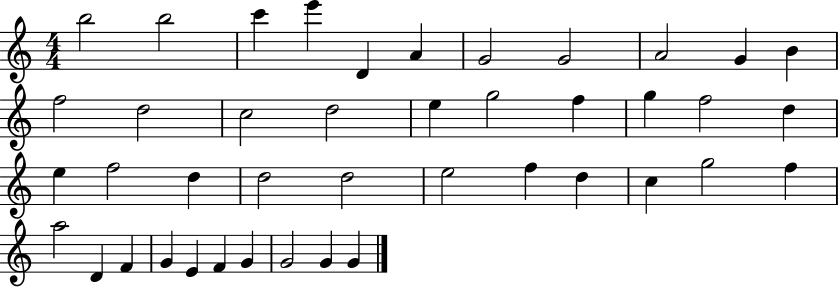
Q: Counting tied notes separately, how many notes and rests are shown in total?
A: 42